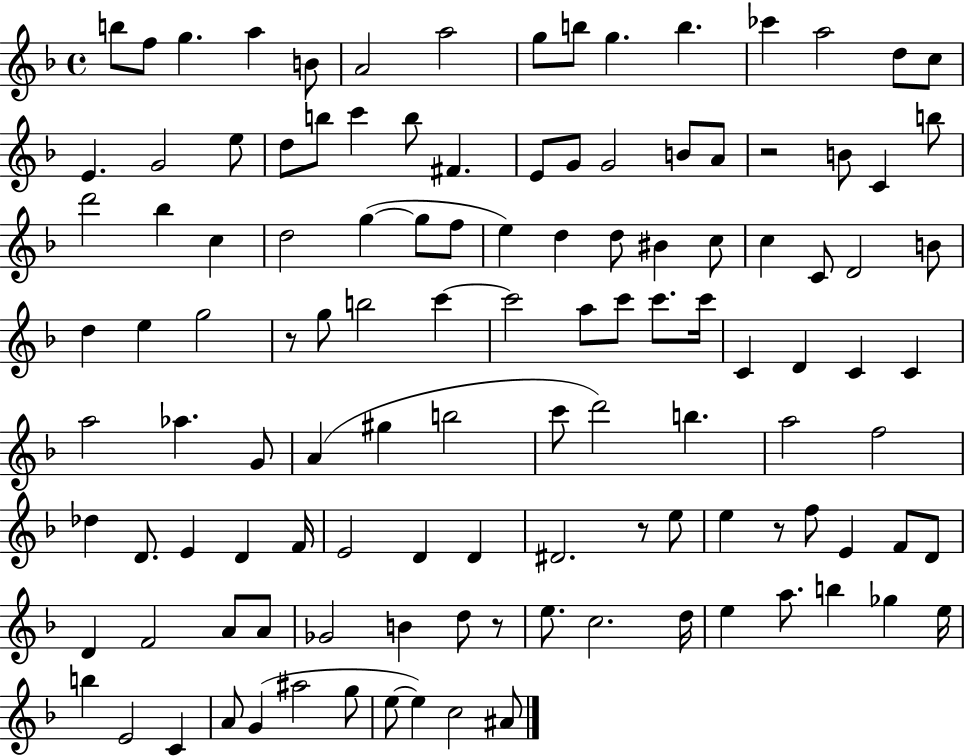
X:1
T:
M:C
L:1/8
K:F
=b f g3 a2 =B | A4 a4 | g =b g3 =b3 | _c'2 a4 d =c |
E3 G4 e | d =b c'2 =b ^F3 | E G G4 =B A | z4 =B C2 =b |
d'4 b2 c2 | d4 (g2- g f | e2) d2 d ^B2 c | c2 C D4 =B |
d2 e2 g4 | z g =b4 c'2- | c'4 a c' c'3/2 c'/2 | C2 D2 C2 C2 |
a4 _a3 G | (A2 ^g2 =b4 | c' d'4) =b3 | a4 f4 |
_d2 =D3/2 E2 =D2 F/2 | E4 D2 D2 | ^D6 z e | e2 z f E2 F D |
D2 F4 A A | _G4 =B2 d z | e3/2 c6 d/2 | e2 a3/2 =b2 _g2 e/2 |
=b2 E4 C2 | A (G2 ^a4 g | e- e2) c4 ^A |]